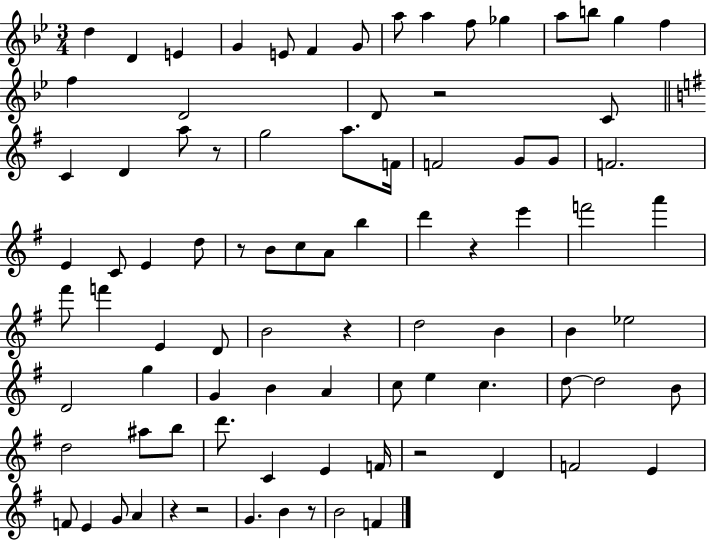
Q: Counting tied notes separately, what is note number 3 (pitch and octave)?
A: E4